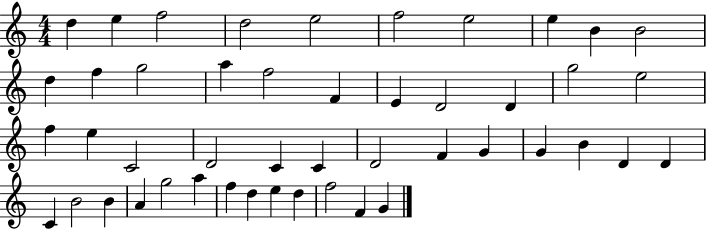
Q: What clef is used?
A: treble